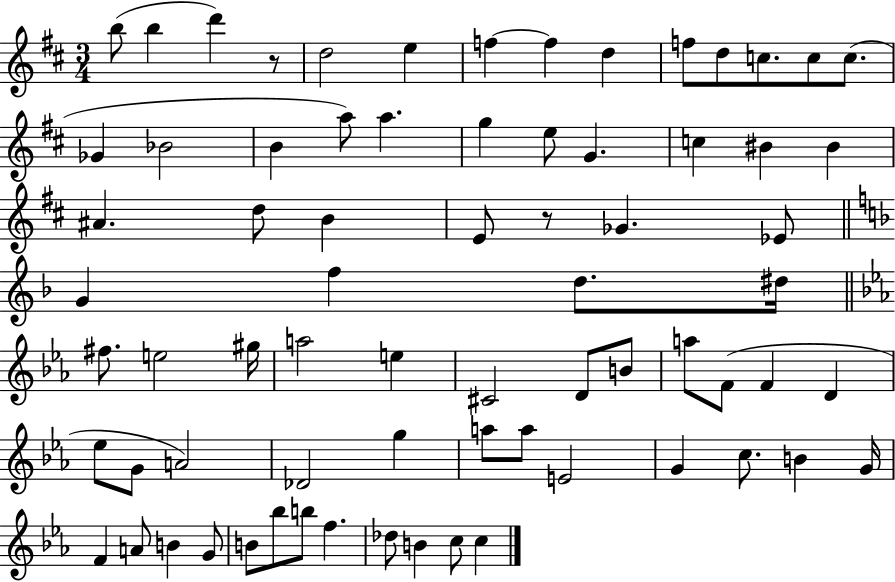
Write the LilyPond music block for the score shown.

{
  \clef treble
  \numericTimeSignature
  \time 3/4
  \key d \major
  b''8( b''4 d'''4) r8 | d''2 e''4 | f''4~ f''4 d''4 | f''8 d''8 c''8. c''8 c''8.( | \break ges'4 bes'2 | b'4 a''8) a''4. | g''4 e''8 g'4. | c''4 bis'4 bis'4 | \break ais'4. d''8 b'4 | e'8 r8 ges'4. ees'8 | \bar "||" \break \key f \major g'4 f''4 d''8. dis''16 | \bar "||" \break \key ees \major fis''8. e''2 gis''16 | a''2 e''4 | cis'2 d'8 b'8 | a''8 f'8( f'4 d'4 | \break ees''8 g'8 a'2) | des'2 g''4 | a''8 a''8 e'2 | g'4 c''8. b'4 g'16 | \break f'4 a'8 b'4 g'8 | b'8 bes''8 b''8 f''4. | des''8 b'4 c''8 c''4 | \bar "|."
}